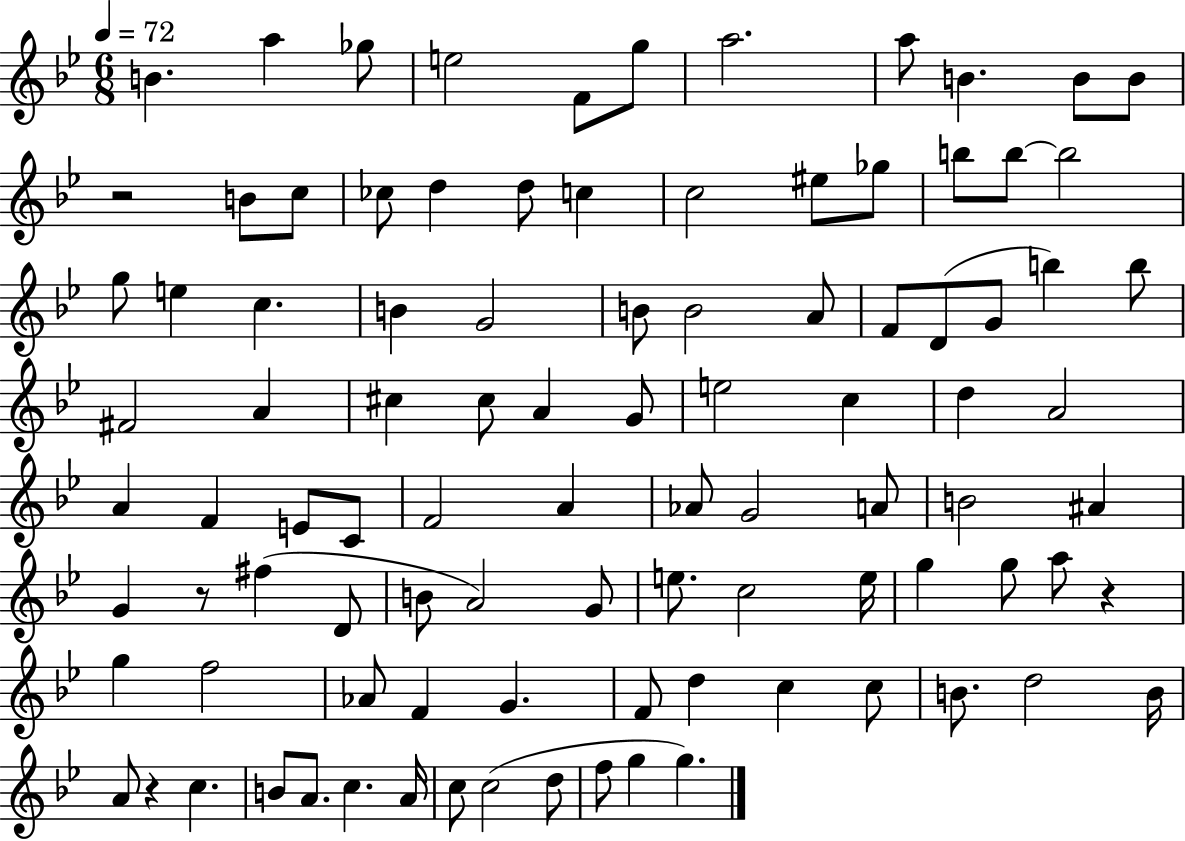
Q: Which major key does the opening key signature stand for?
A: Bb major